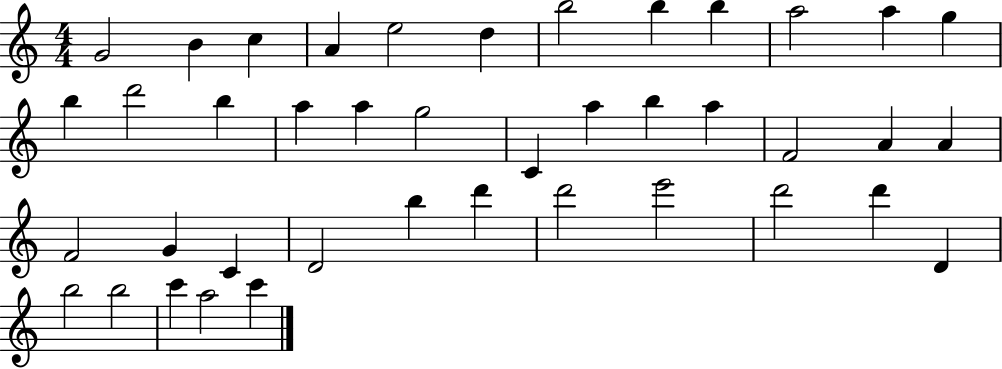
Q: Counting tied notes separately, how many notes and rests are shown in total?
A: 41